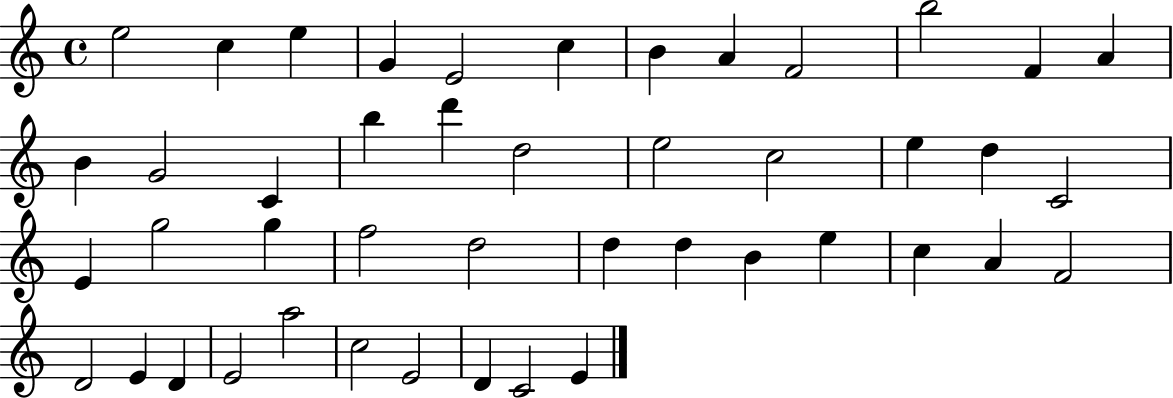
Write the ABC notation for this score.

X:1
T:
M:C
L:1/8
K:C
e4 c2 e2 | G2 E4 c2 | B2 A2 F4 | b4 F2 A2 |
B2 G4 C2 | b2 d'2 d4 | e4 c4 | e2 d2 C4 |
E2 g4 g2 | f4 d4 | d2 d2 B2 e2 | c2 A2 F4 |
D4 E2 D2 | E4 a4 | c4 E4 | D2 C4 E2 |]